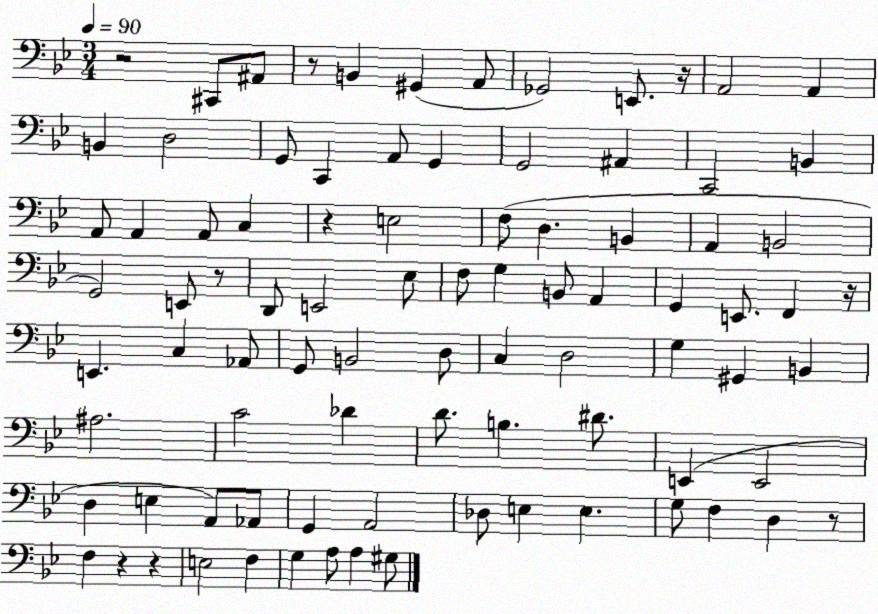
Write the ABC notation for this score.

X:1
T:
M:3/4
L:1/8
Q:1/4=90
K:Bb clef=bass
z4 ^C,, ^A,, | z =B,,2 (^G,,2 A,, | _G,,4) =E,,3/2 z/2 | A,,4 A,,2 |
=B,,2 D,4 | G,, C,,2 A,, G,,2 | G,,4 ^A,,2 | C,,4 =B,,2 |
A,, A,,2 A,, C,2 | z2 =E,4 | (F, D,3 =B,,2 | A,,2 =B,,4 |
G,,4) =E,, z | D,, =E,,4 _E, | F, G,2 =B,, A,,2 | G,,2 =E,,3/2 F,,2 z/2 |
=E,,3 C,2 _A,, | G,, =B,,4 D, | C,2 D,4 | G,2 ^G,,2 =B,,2 |
^A,6 | C4 _D2 | D3/2 =B,3 ^D3/2 | (=E,,2 =E,,4 |
D,2 =E,2 A,,) _A,, | G,,2 A,,4 | _D, =E,2 =E,3 | G, F,2 D,2 z |
F,2 z2 z2 | =E,4 F,2 | G,2 A, A,2 ^G, |]